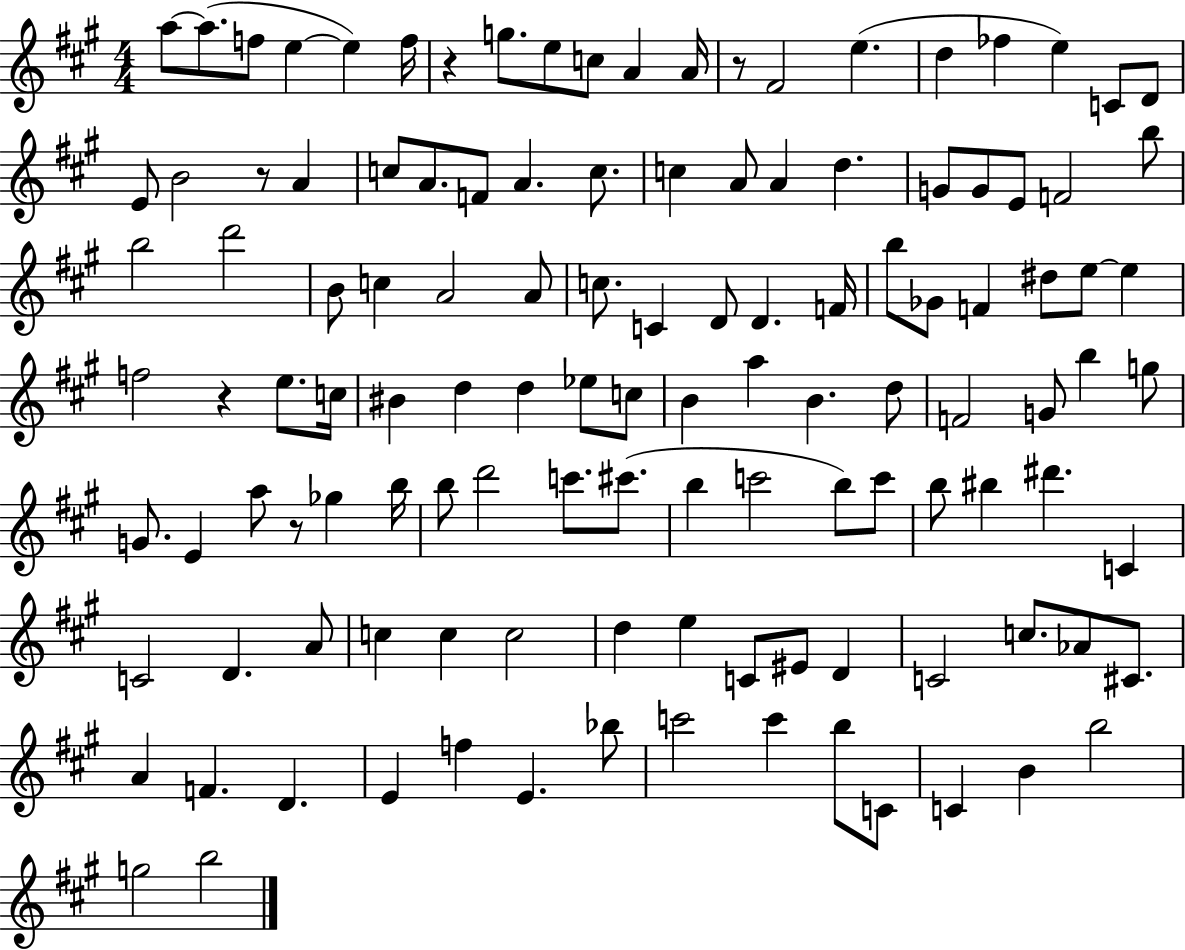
A5/e A5/e. F5/e E5/q E5/q F5/s R/q G5/e. E5/e C5/e A4/q A4/s R/e F#4/h E5/q. D5/q Fb5/q E5/q C4/e D4/e E4/e B4/h R/e A4/q C5/e A4/e. F4/e A4/q. C5/e. C5/q A4/e A4/q D5/q. G4/e G4/e E4/e F4/h B5/e B5/h D6/h B4/e C5/q A4/h A4/e C5/e. C4/q D4/e D4/q. F4/s B5/e Gb4/e F4/q D#5/e E5/e E5/q F5/h R/q E5/e. C5/s B#4/q D5/q D5/q Eb5/e C5/e B4/q A5/q B4/q. D5/e F4/h G4/e B5/q G5/e G4/e. E4/q A5/e R/e Gb5/q B5/s B5/e D6/h C6/e. C#6/e. B5/q C6/h B5/e C6/e B5/e B#5/q D#6/q. C4/q C4/h D4/q. A4/e C5/q C5/q C5/h D5/q E5/q C4/e E#4/e D4/q C4/h C5/e. Ab4/e C#4/e. A4/q F4/q. D4/q. E4/q F5/q E4/q. Bb5/e C6/h C6/q B5/e C4/e C4/q B4/q B5/h G5/h B5/h